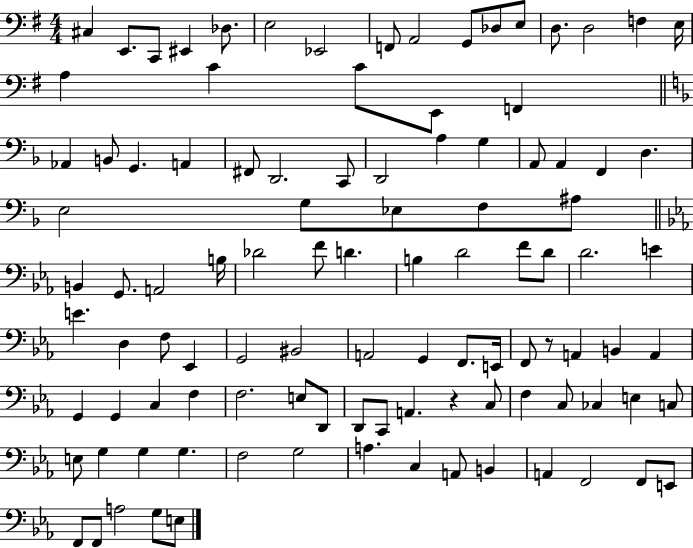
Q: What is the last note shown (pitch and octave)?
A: E3